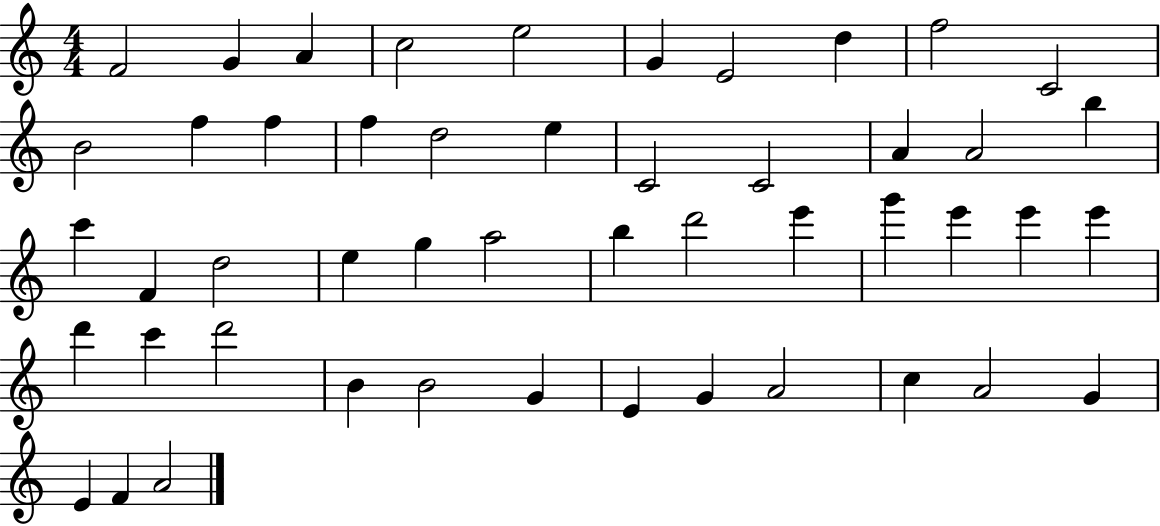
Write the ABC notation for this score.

X:1
T:
M:4/4
L:1/8
K:C
F4 G2 A2 | c4 e4 | G2 E4 d2 | f4 C4 |
B4 f2 f2 | f2 d4 e2 | C4 C4 | A2 A4 b2 |
c'2 F2 d4 | e2 g2 a4 | b2 d'4 e'2 | g'2 e'2 e'2 e'2 |
d'2 c'2 d'4 | B2 B4 G2 | E2 G2 A4 | c2 A4 G2 |
E2 F2 A4 |]